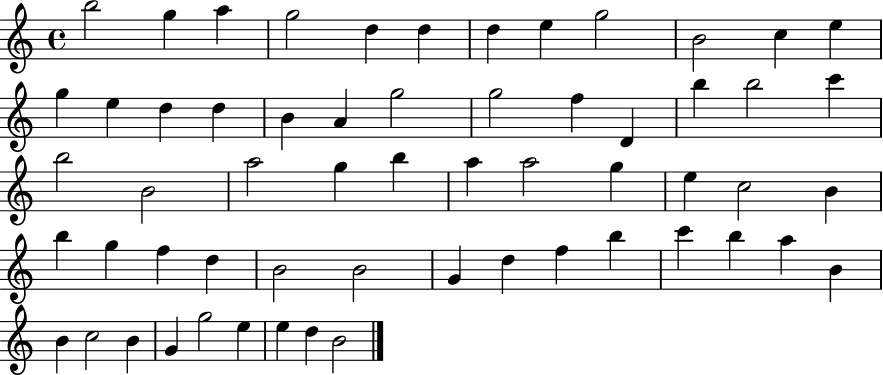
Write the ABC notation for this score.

X:1
T:
M:C
L:1/8
K:C
b4 g2 a2 | g4 d2 d2 | d2 e2 g4 | B4 c2 e2 |
g2 e2 d2 d2 | B2 A2 g4 | g4 f2 D2 | b2 b4 c'2 |
b4 B4 | a4 g2 b2 | a2 a4 g2 | e2 c4 B2 |
b2 g2 f2 d2 | B4 B4 | G2 d2 f2 b2 | c'2 b2 a2 B2 |
B2 c4 B2 | G2 g4 e2 | e2 d2 B4 |]